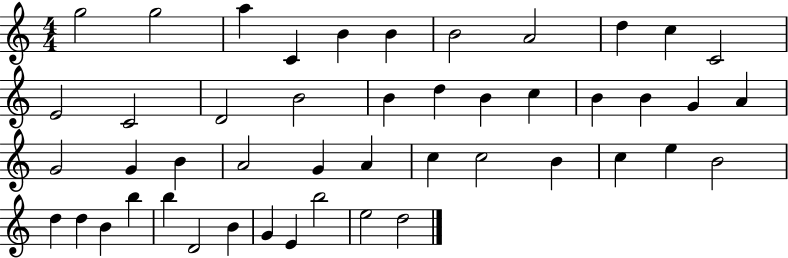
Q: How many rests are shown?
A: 0